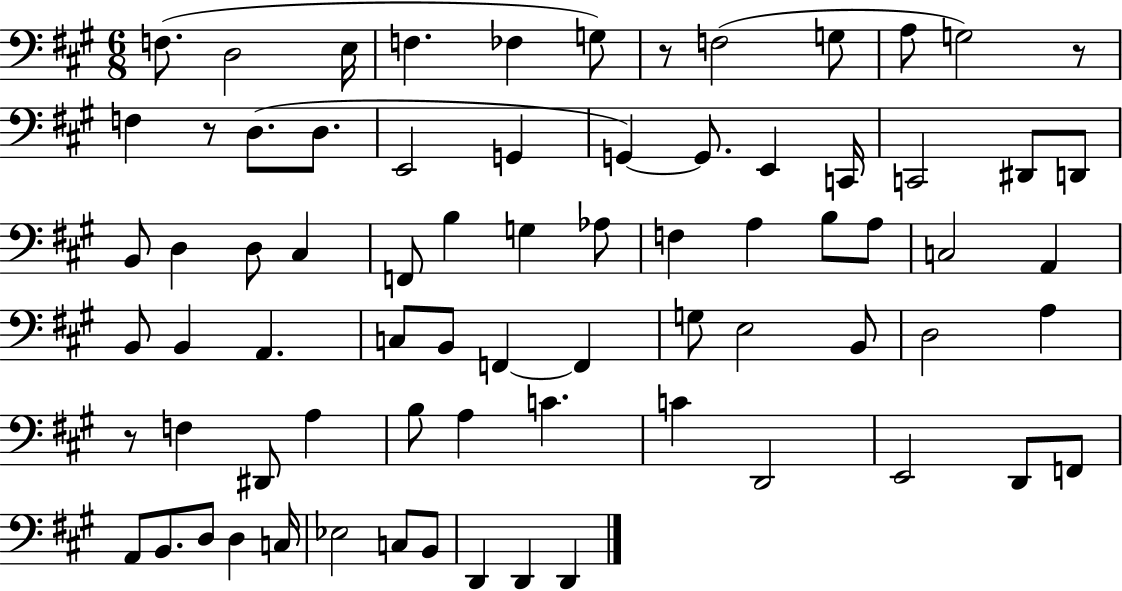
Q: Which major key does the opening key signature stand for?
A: A major